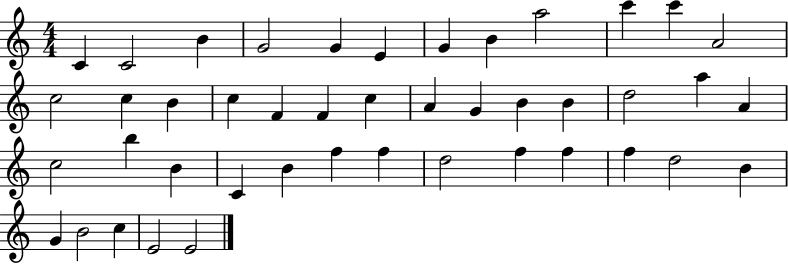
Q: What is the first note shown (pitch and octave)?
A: C4